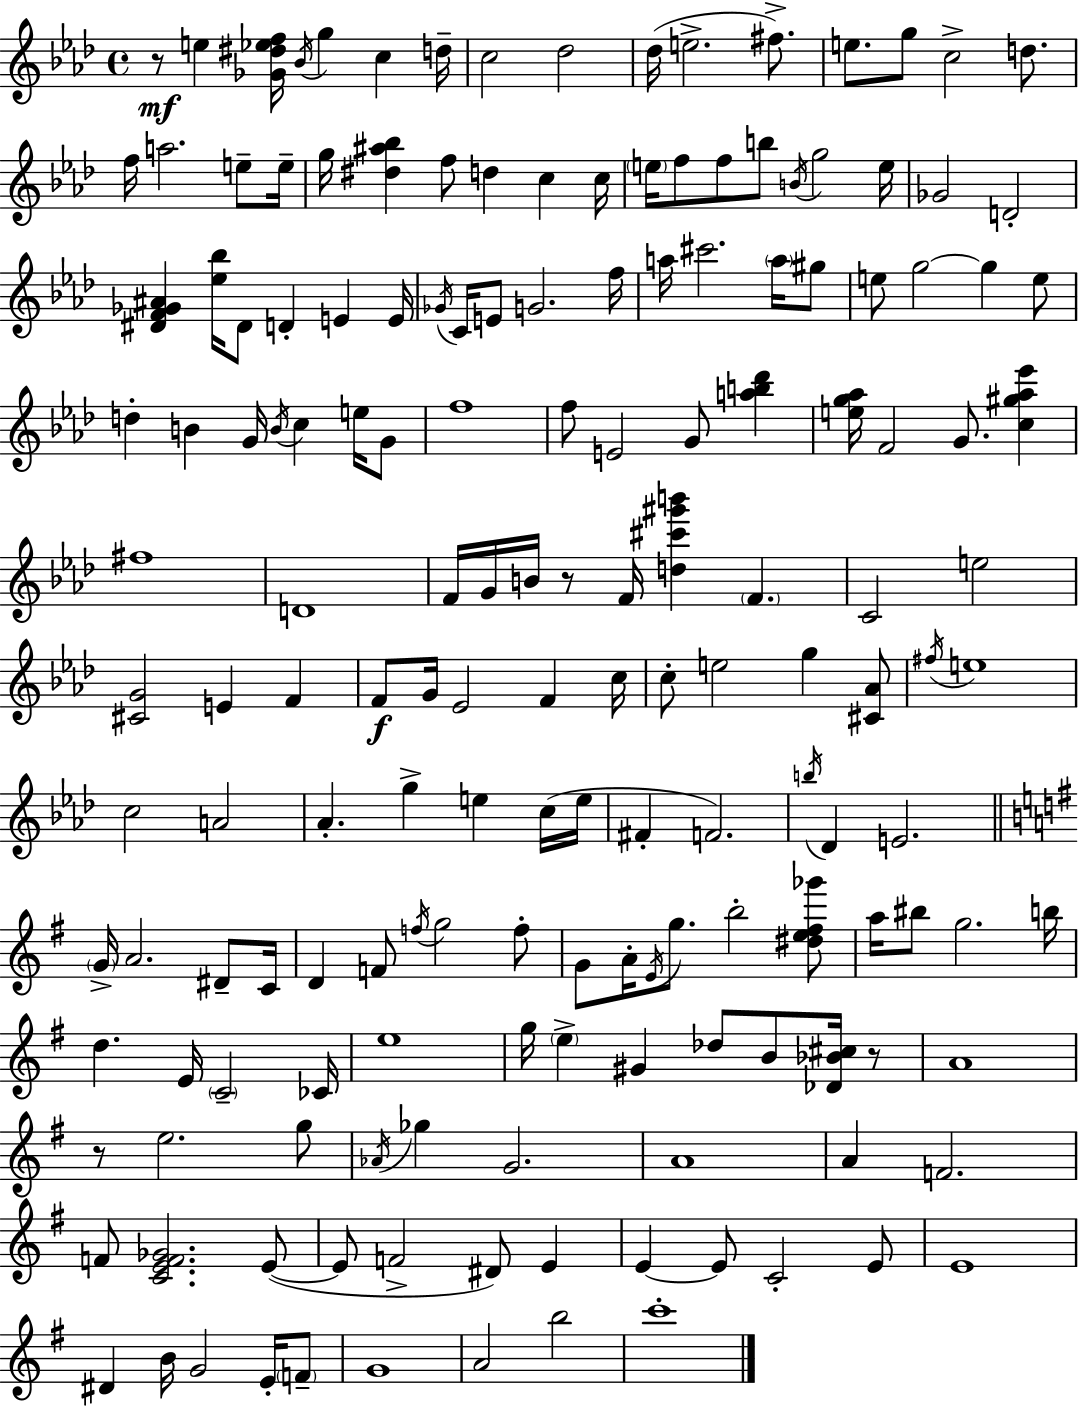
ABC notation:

X:1
T:
M:C
L:1/8
K:Ab
!mf!z =e2 [_G^d_ef]/2 {/B/2} =g2 c2 !tenuto!=d/2 | c4 d4 | (d/2 !accent!=e6 !accent!^f3/2) | =e3/2 g !accent!c4 =d3/2 |
f/2 =a6 !tenuto!=e !tenuto!=e/2 | g/2 [^d^ab]2 f =d2 c2 c/2 | =e/2 f f =b {/=B/2} g4 =e/2 | _G4 .=D4 |
[^DF_G^A]2 [eb]/2 ^D .=D2 =E2 =E/2 | {/_G/2} C/2 =E =G6 f/2 | =a/2 ^c'6 =a/2 ^g | =e g4- g2 =e |
.=d2 =B2 G/2 {/=B/2} c2 =e/2 G | f8 | f =E4 G [=a=bd']2 | [=ega]/2 F4 G3/2 [c^ga_e']2 |
^f8 | =D8 | F/2 G/2 =B/2 z F/2 [=d^c'^g'=b']2 F3 | C4 =e4 |
[^CG]4 =E2 F2 | !f!F G/2 E4 F2 c/2 | .c =e4 g2 [^CA] | {/^f/2} =e8 |
c4 =A4 | .A3 !accent!g2 =e2 (c/2 =e/2 | .^F2 =F6) | {/=b/2} D2 =E6 ||
K:G
!accent!G/2 A6 !tenuto!^D C/2 | D2 =F {/=f/2} g4 .=f | G .A/2 {/E/2} g3/2 .b4 [^def_g'] | a/2 ^b g6 =b/2 |
d3 E/2 !tenuto!C4 _C/2 | e8 | g/2 !accent!e2 ^G2 _d B [_D_B^c]/2 z | A8 |
z e6 g | {/_A/2} _g2 =G6 | A8 | A2 =F6 |
=F [CE=F_G]6 (E- | E !accent!=F4 ^D) E2 | E2- E .C4 E | E8 |
^D2 B/2 G4 .E/2 !tenuto!=F | G8 | A4 b4 | .c'8 |]